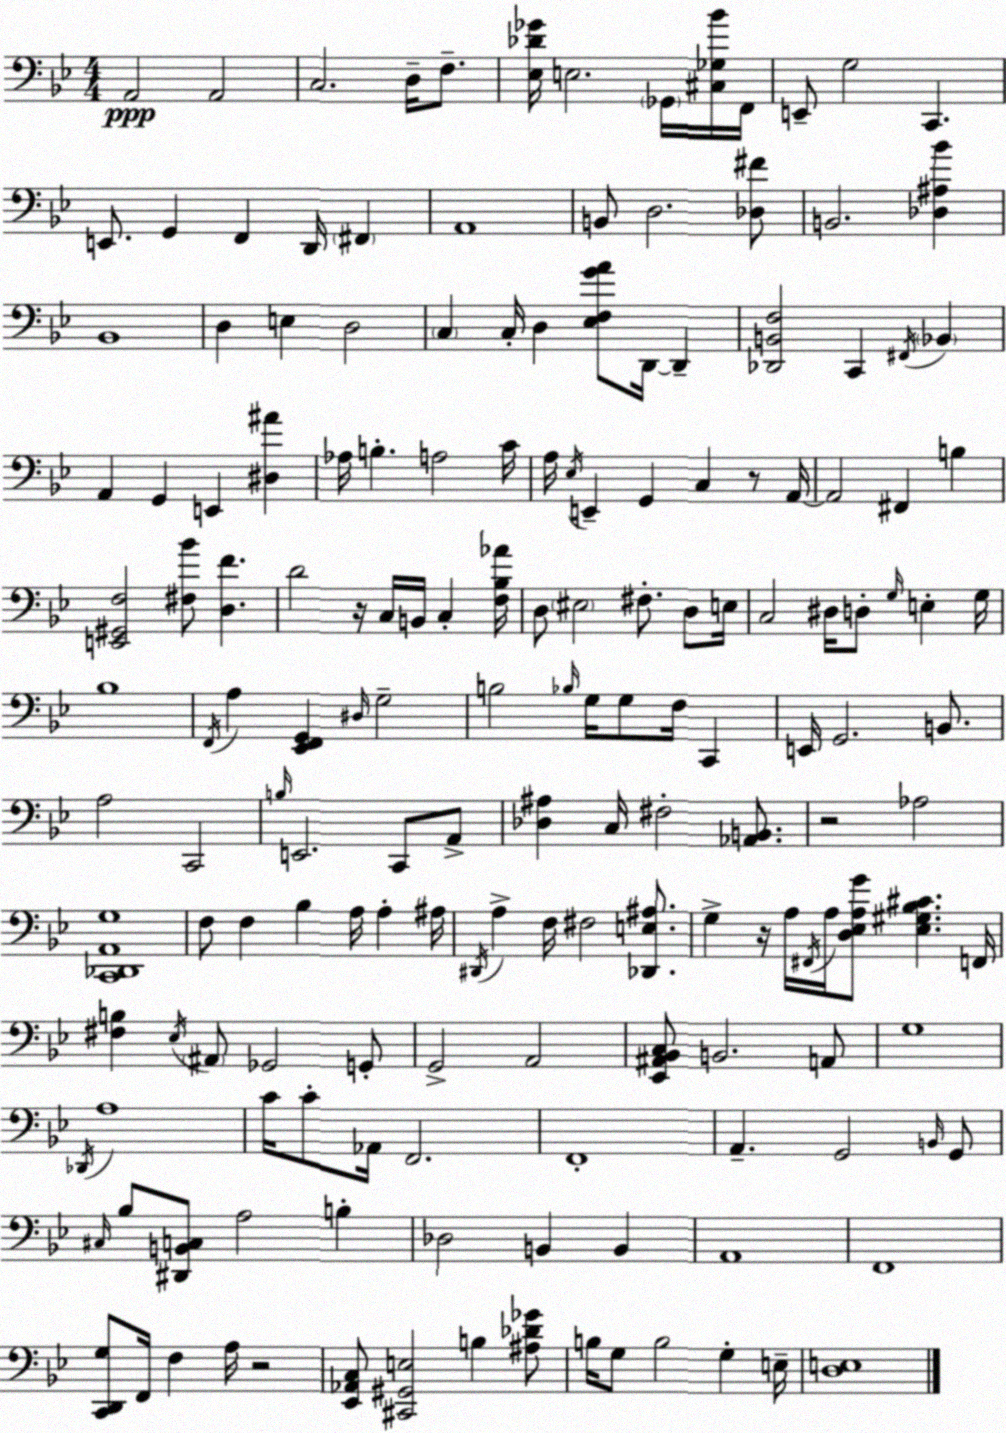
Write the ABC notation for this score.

X:1
T:
M:4/4
L:1/8
K:Gm clef=bass
!ppp!A,,4 A,,4 | C,6 !tenuto!D,/2 !tenuto!F,3/2 | [E,_D_G]/2 =E,6 _G,,/2 [^C,_G,B]/2 F,,/2 | !tenuto!=E,, G,4 C,,3 |
=E,,3/2 G,,2 F,,2 D,,/2 ^F,,2 | A,,8 | =B,, D,6 [_D,^F] | =B,,6 [_D,^A,_B]2 |
B,,8 | D,2 =E,2 D,4 | C,2 .C,/2 D,2 [E,F,GA] D,,/2- !tenuto!D,,2 | [_D,,=B,,F,]4 C,,2 {/^F,,/2} _B,,2 |
A,,2 G,,2 =E,,2 [^D,^A]2 | _A,/2 .=B,3 =A,4 C/2 | A,/2 {/E,/2} !tenuto!=E,,2 G,,2 C,2 z A,,/2- | A,,4 ^F,,2 =B,2 |
[=E,,^G,,F,]4 [^F,B] [D,=F]3 | D4 z/2 C,/2 =B,,/2 .C,2 [F,_B,_A]/2 | D, ^E,4 .^F,3/2 D, =E,/2 | C,4 ^D,/2 .=D, {G,/2} .=E,2 G,/2 |
B,8 | {/F,,/2} A,2 [E,,F,,G,,]2 {^D,/2} !tenuto!G,4 | =B,4 {_B,/2} G,/2 G, F,/2 C,,2 | =E,,/2 G,,6 =B,,3/2 |
A,4 C,,4 | {=B,/2} =E,,6 C,, !accent!A,, | [_D,^A,]2 C,/2 .^F,4 [_A,,=B,,]3/2 | z4 _A,4 |
[C,,_D,,A,,G,]8 | F, F,2 B,2 A,/2 .A,2 ^A,/2 | {/^D,,/2} !accent!A,2 F,/2 ^F,4 [_D,,=E,^A,]3/2 | !accent!G,2 z/2 A,/2 {/^F,,/2} A,/2 [D,E,A,G] [E,^G,B,^C]3 =F,,/2 |
[^F,=B,]2 {/E,/2} ^A,, _G,,4 .=G,, | !accent!G,,4 A,,4 | [E,,^A,,B,,C,] =B,,6 =A,, | G,8 |
{/_D,,/2} A,8 | C/2 .C _A,,/2 F,,6 | .F,,8 | !tenuto!A,,3 G,,4 {=B,,/2} G,, |
{^C,/2} B, [^D,,=B,,=C,] A,4 .=B,2 | _D,4 =B,,2 =B,,2 | A,,8 | F,,8 |
[C,,D,,G,] F,,/2 F,2 A,/2 z4 | [E,,_A,,C,] [^C,,^G,,=E,]4 =B,2 [^A,_D_G] | =B,/2 G, =B,4 .G,2 !tenuto!=E,/2 | [D,=E,]8 |]